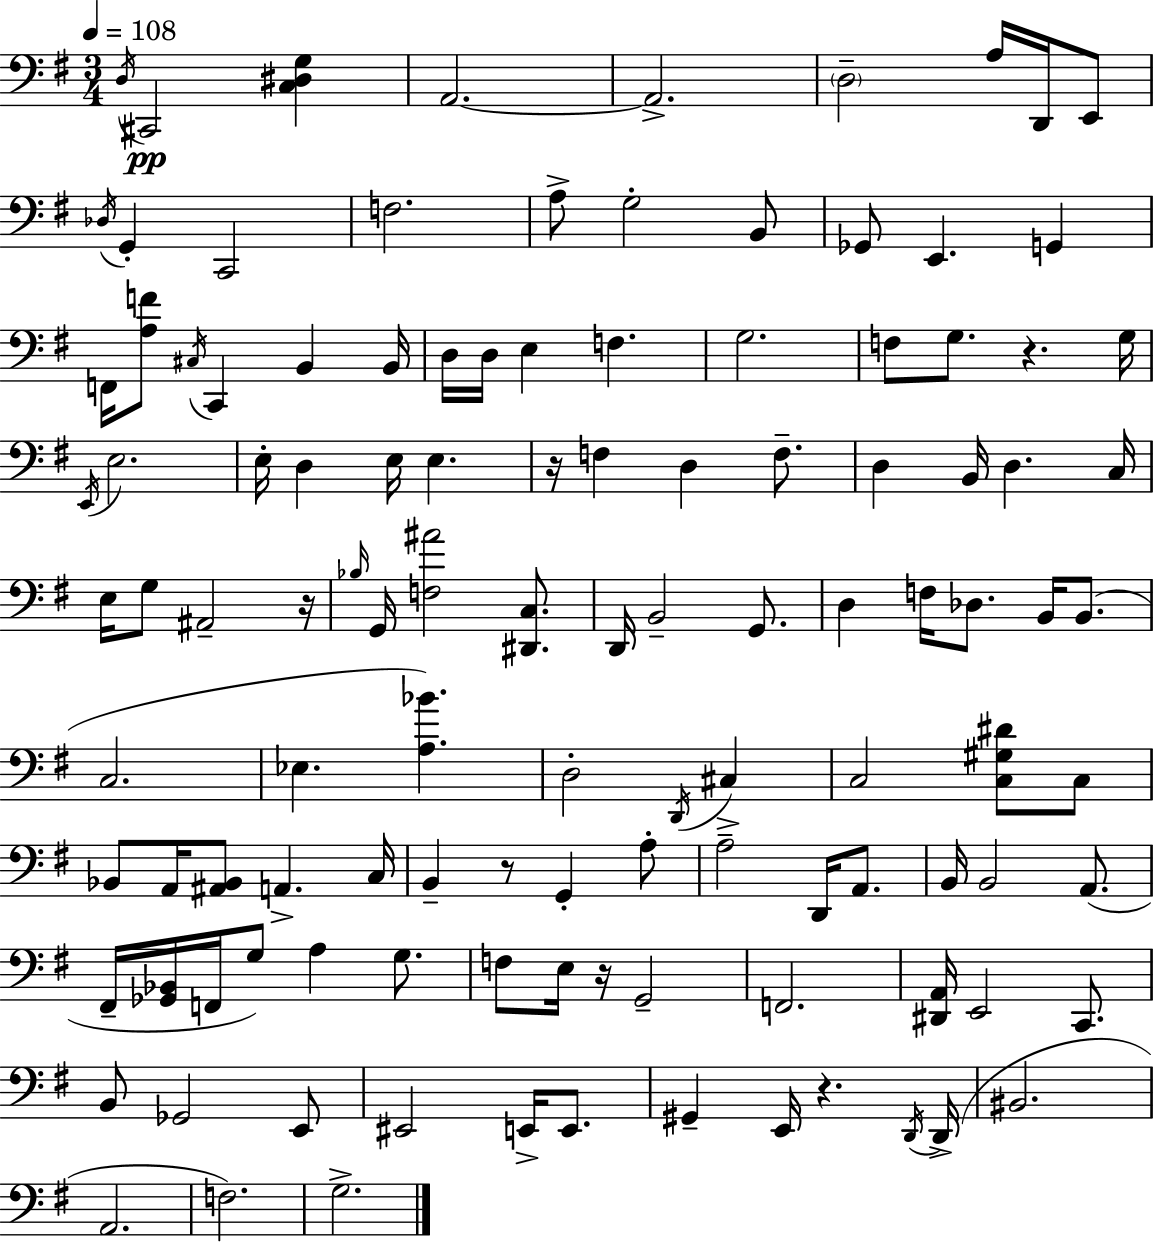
X:1
T:
M:3/4
L:1/8
Q:1/4=108
K:G clef=bass
{/D,/2} !pp!^C,,4 [=C,^D,G,]2 | A,,6- | !accent!A,,6 | !tenuto!D,4 A,/2 D,,/2 E,, |
{/_D,/2} .G,,2 C,,4 | =F,6 | !accent!A, .G,4 B,, | _G,, E,,3 =G,,2 |
=F,,/2 [A,=F] {/^C,/2} =C,,2 B,,2 B,,/2 | D,/2 D,/2 E,2 =F,3 | G,6 | =F, G,3/2 z3 G,/2 |
{/E,,/2} E,6 | .E,/2 D,2 E,/2 E,3 | z/2 =F,2 D,2 !tenuto!=F,3/2 | D,2 B,,/2 D,3 C,/2 |
E,/2 G, !tenuto!^A,,4 z/2 | {_B,/2} G,,/2 [=F,^A]4 [^D,,C,]3/2 | D,,/2 !tenuto!B,,4 G,,3/2 | D,2 =F,/2 _D,3/2 B,,/2 (B,,3/2 |
C,6 | _E,3 [A,_B]3) | .D,4 {/D,,/2} !accent!^C,2 | C,4 [C,^G,^D] C, |
_B,, A,,/2 [^A,,_B,,] !accent!=A,,3 C,/2 | !tenuto!B,,2 z .G,,2 .A, | !tenuto!A,4 D,,/2 A,,3/2 | B,,/2 B,,4 (A,,3/2 |
!tenuto!F,,/2 [_G,,_B,,]/2 =F,,/2 =G,) A,2 =G,3/2 | =F, E,/2 z/2 !tenuto!G,,4 | =F,,6 | [^D,,A,,]/2 E,,4 C,,3/2 |
B,, _G,,4 E,, | ^E,,4 !accent!=E,,/2 =E,,3/2 | !tenuto!^G,,2 E,,/2 z3 {/D,,/2} (!accent!D,,/2 | ^B,,6 |
A,,6 | =F,6) | !accent!G,6 |]